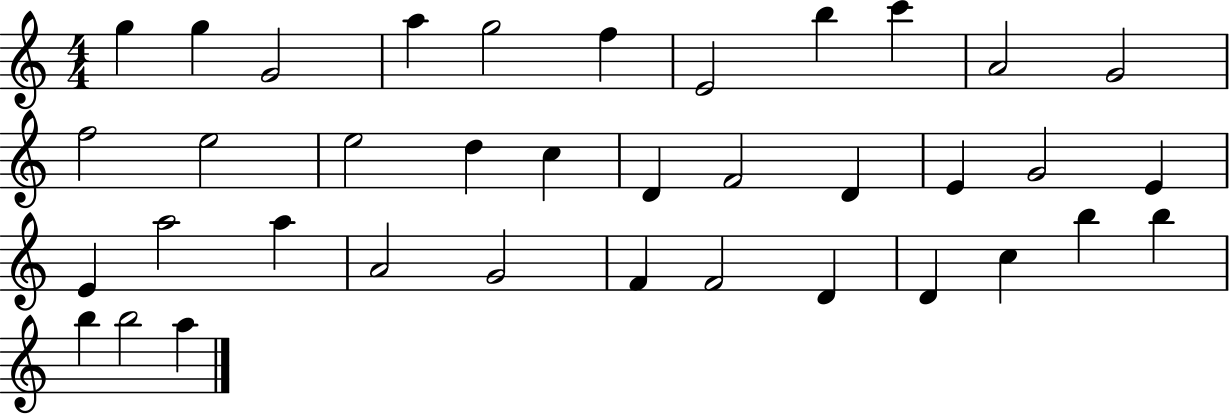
{
  \clef treble
  \numericTimeSignature
  \time 4/4
  \key c \major
  g''4 g''4 g'2 | a''4 g''2 f''4 | e'2 b''4 c'''4 | a'2 g'2 | \break f''2 e''2 | e''2 d''4 c''4 | d'4 f'2 d'4 | e'4 g'2 e'4 | \break e'4 a''2 a''4 | a'2 g'2 | f'4 f'2 d'4 | d'4 c''4 b''4 b''4 | \break b''4 b''2 a''4 | \bar "|."
}